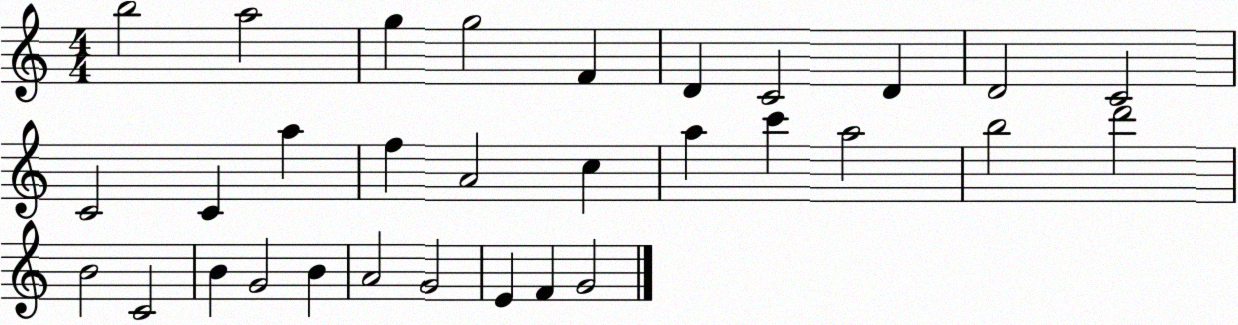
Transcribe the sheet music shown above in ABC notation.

X:1
T:
M:4/4
L:1/8
K:C
b4 a4 | g2 g4 F2 | D2 C4 D2 | D4 C4 |
C4 C2 a2 | f2 A4 c2 | a2 c'2 a4 | b4 d'4 |
B4 C4 | B2 G4 B2 | A4 G4 | E2 F2 G4 |]